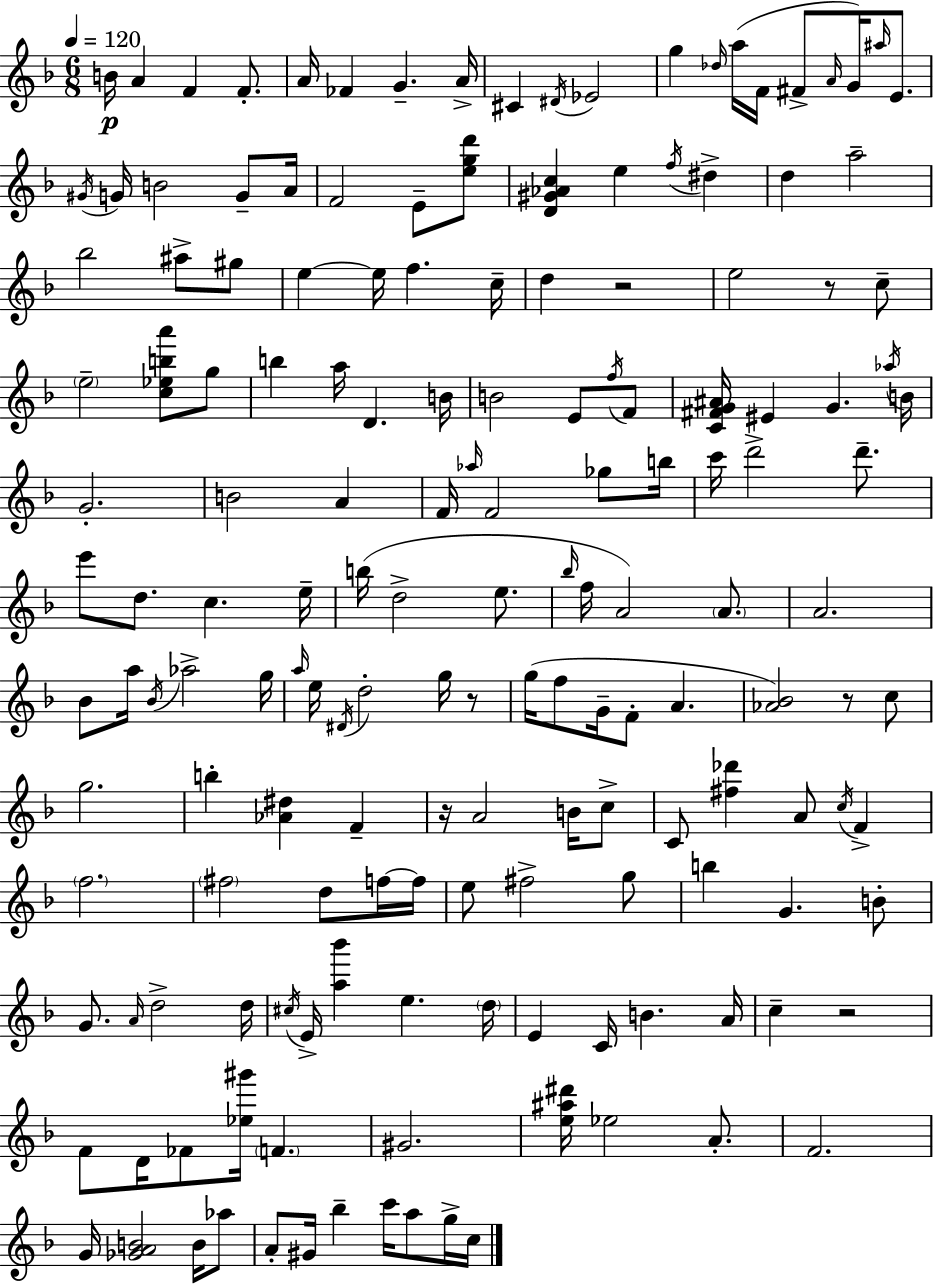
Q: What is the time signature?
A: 6/8